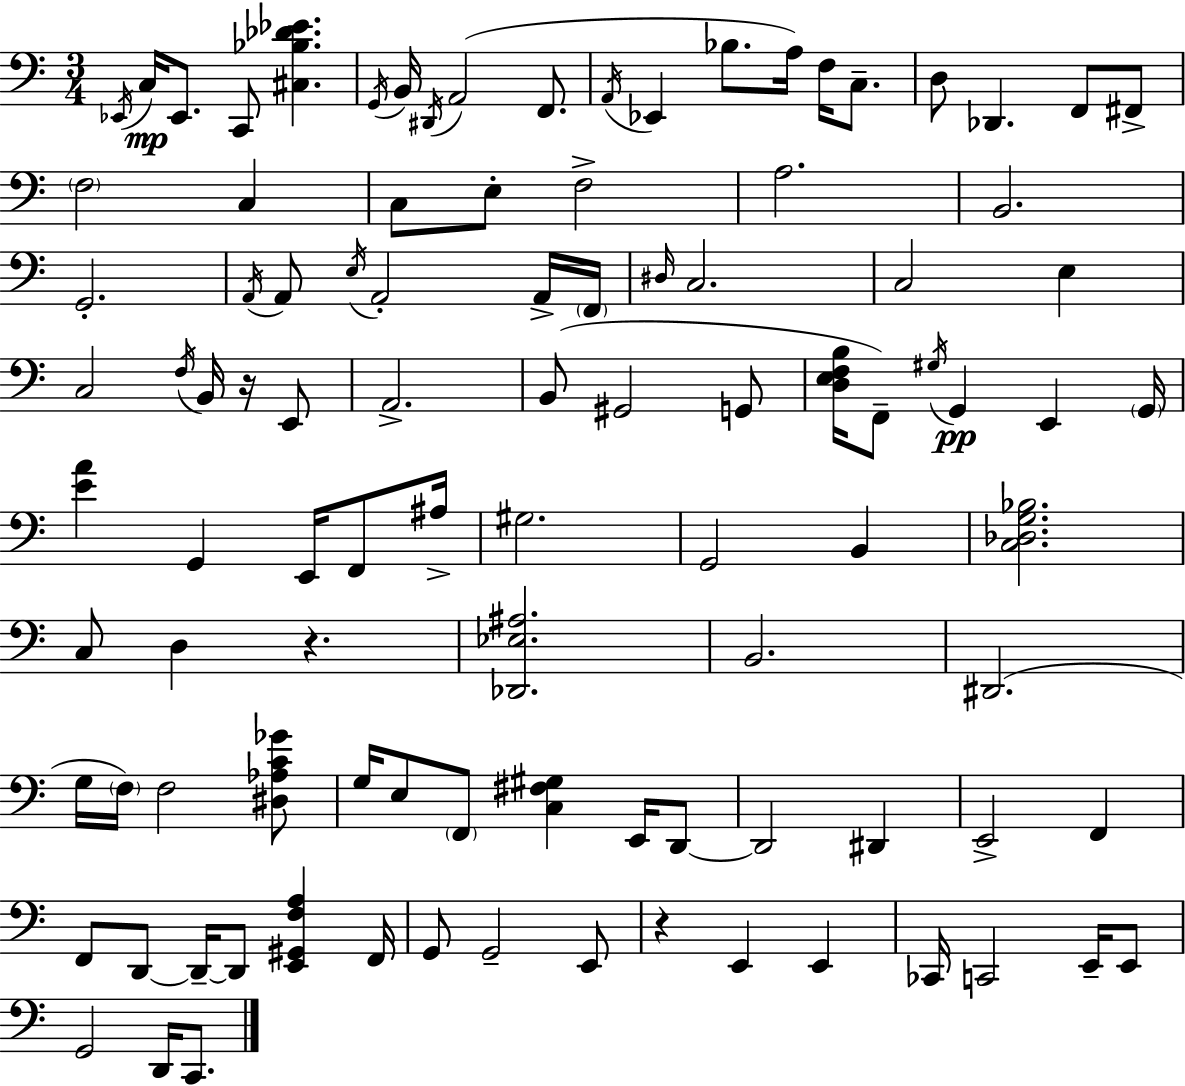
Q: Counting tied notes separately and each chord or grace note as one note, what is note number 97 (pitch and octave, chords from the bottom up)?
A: D2